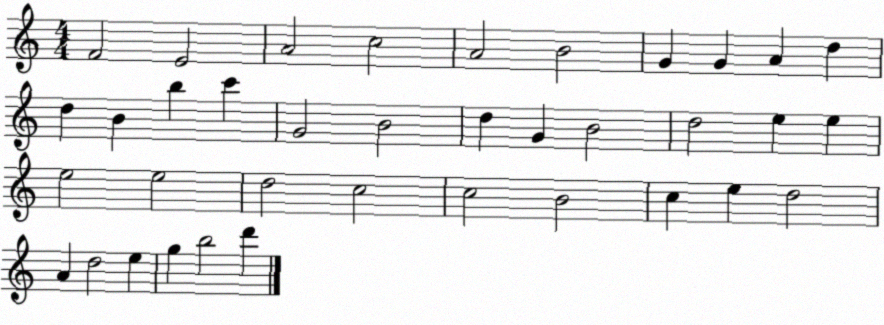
X:1
T:
M:4/4
L:1/8
K:C
F4 E4 | A4 c4 | A4 B4 | G2 G2 A2 d2 |
d2 B2 b2 c'2 | G4 B4 | d2 G2 B4 | d4 e2 e2 |
e4 e4 | d4 c4 | c4 B4 | c2 e2 d4 |
A2 d4 e2 | g2 b4 d'2 |]